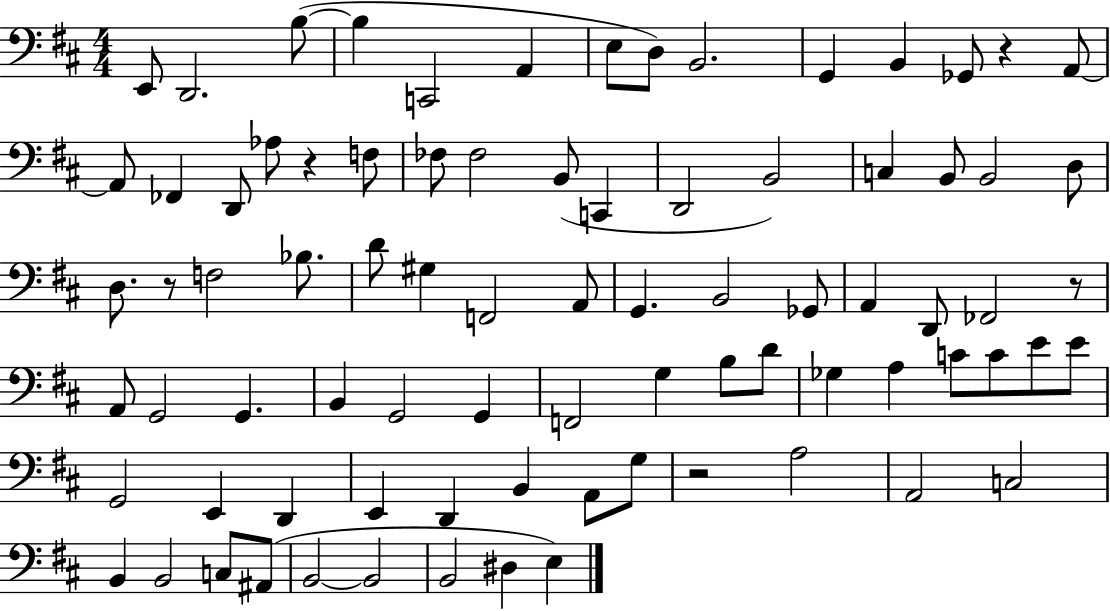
X:1
T:
M:4/4
L:1/8
K:D clef=bass
E,, D,,6 (B,- | B,2 =C,,4 A,,2 | E, D,) B,,6 | G,,2 B,,2 _G,, z2 A,,- |
A,, _F,,2 D,, _A, z2 =F, | _F, _F,4 (B,, =C,,2 | D,,4 B,,4) | =C,2 B,, B,,4 D, |
D,3/2 z =F,4 _B,3/2 | D ^G,2 =F,,4 A,, | G,,3 B,,4 _G,, | A,,2 D,, _F,,4 z |
A,, G,,4 G,,3 | B,,2 G,,4 G,,2 | =F,,4 G,2 B, D | _G,2 A,2 =C =C E E |
G,,4 E,,2 D,,2 | E,,2 D,,2 B,,2 A,, G, | z4 A,4 | A,,4 =C,4 |
B,,2 B,,4 =C, (^A,, | B,,4- B,,4 | B,,4 ^D,2 E,2) |]